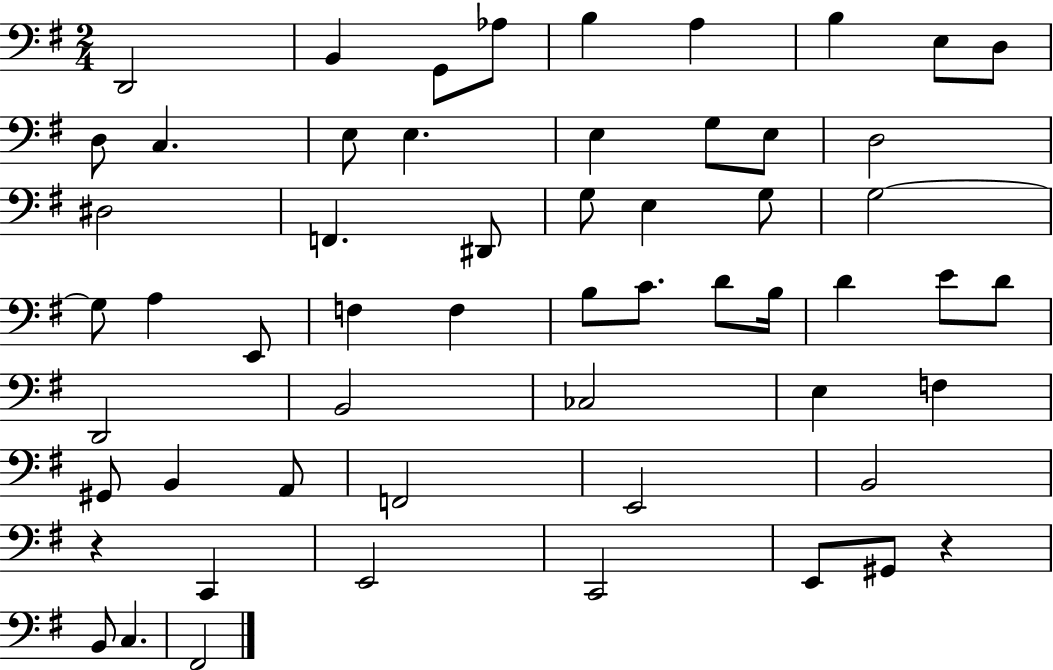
{
  \clef bass
  \numericTimeSignature
  \time 2/4
  \key g \major
  d,2 | b,4 g,8 aes8 | b4 a4 | b4 e8 d8 | \break d8 c4. | e8 e4. | e4 g8 e8 | d2 | \break dis2 | f,4. dis,8 | g8 e4 g8 | g2~ | \break g8 a4 e,8 | f4 f4 | b8 c'8. d'8 b16 | d'4 e'8 d'8 | \break d,2 | b,2 | ces2 | e4 f4 | \break gis,8 b,4 a,8 | f,2 | e,2 | b,2 | \break r4 c,4 | e,2 | c,2 | e,8 gis,8 r4 | \break b,8 c4. | fis,2 | \bar "|."
}